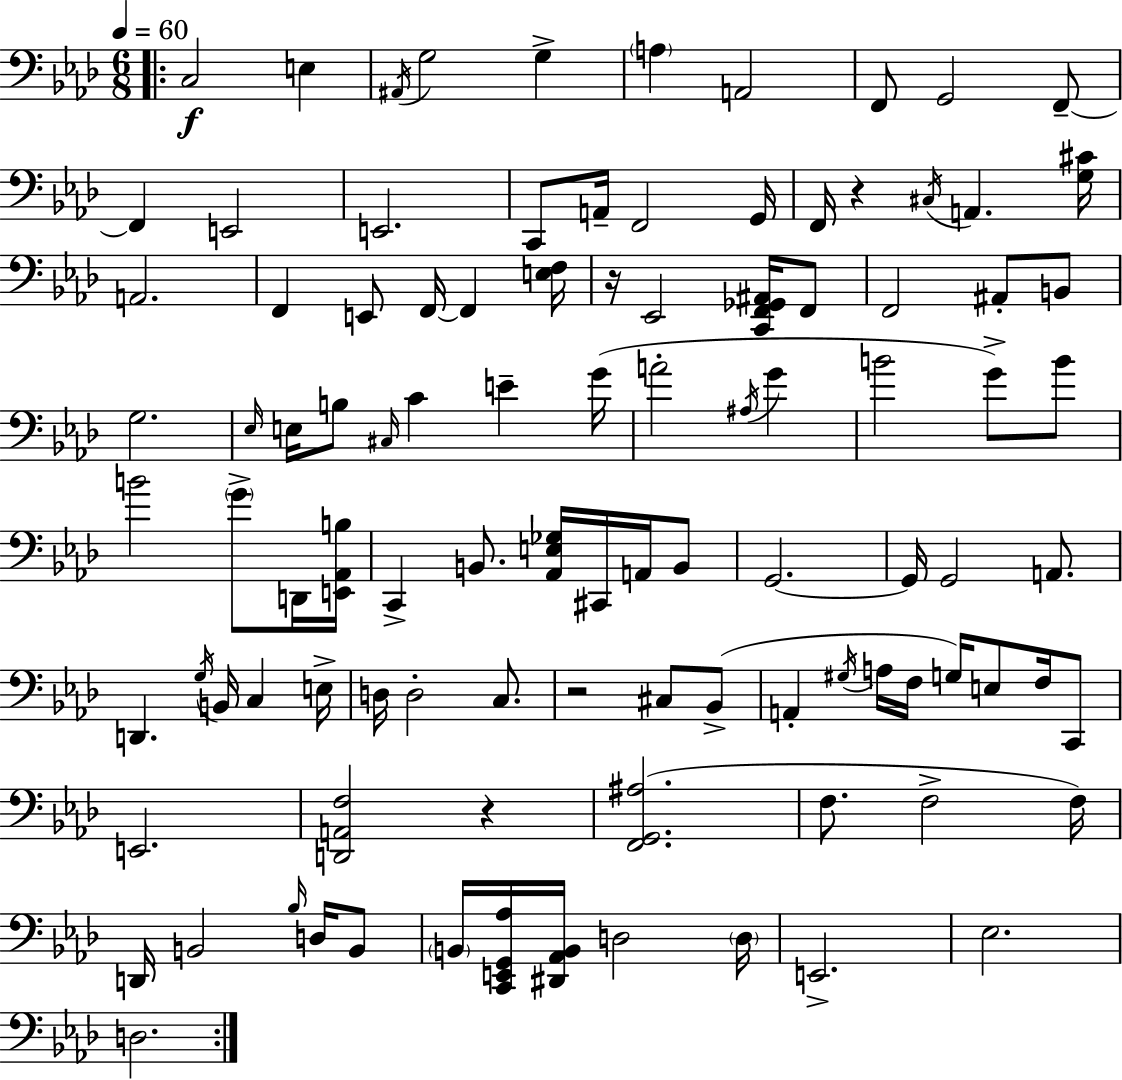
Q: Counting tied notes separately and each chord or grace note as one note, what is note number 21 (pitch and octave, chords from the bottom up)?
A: [G3,C#4]